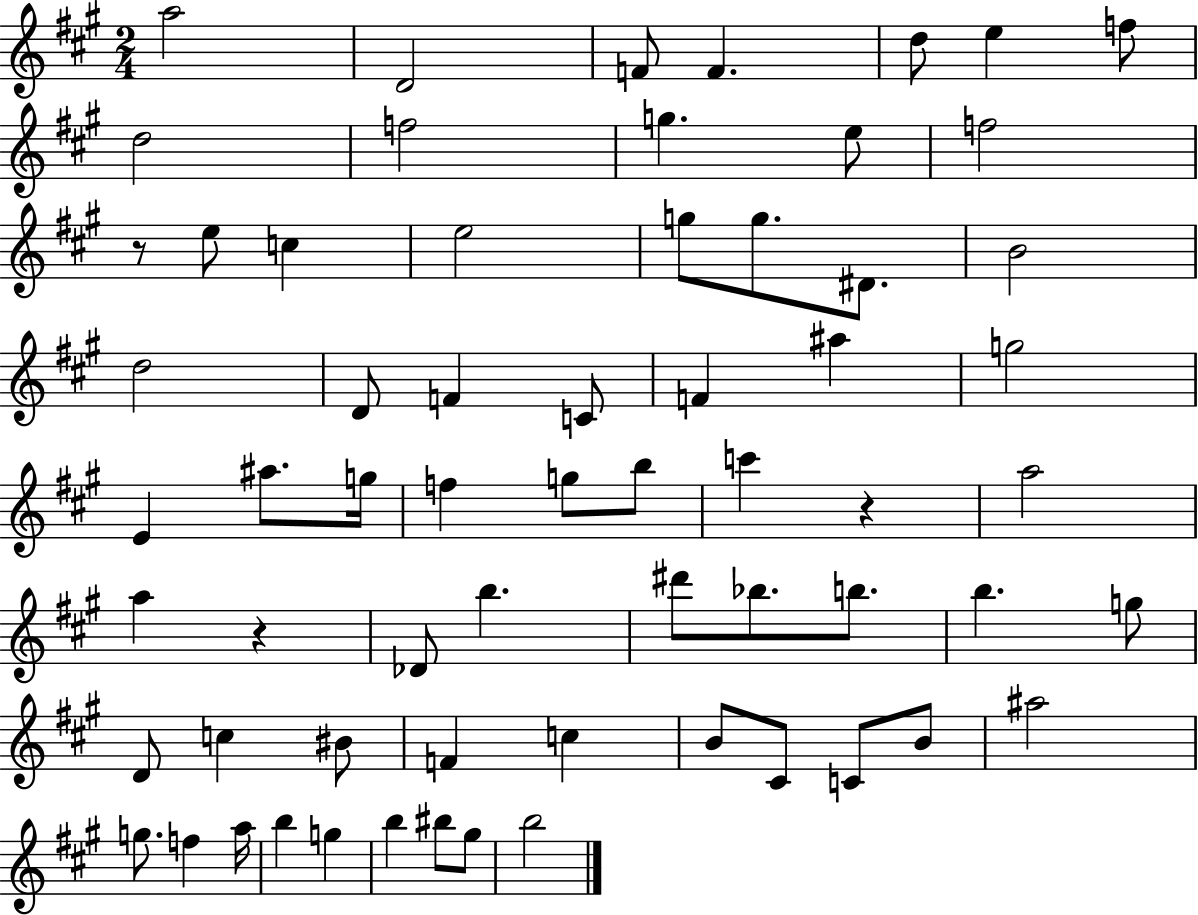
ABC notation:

X:1
T:
M:2/4
L:1/8
K:A
a4 | D4 | =F =F3 | d e2 =f |
d4 | =f4 | =g3 e | =f4 |
z e =c2 | e4 | =g =g3/2 ^D3/2 | B4 |
d4 | D =F2 =C | =F2 ^a2 | =g4 |
E2 ^a3/2 =g/2 | =f2 =g b | =c'2 z2 | a4 |
a2 z2 | _D b3 | ^d' _b3/2 =b3/2 | b3 =g |
D =c2 ^B | =F2 =c2 | B C =C B | ^a4 |
=g3/2 =f2 a/2 | b2 =g2 | b2 ^b g | b4 |]